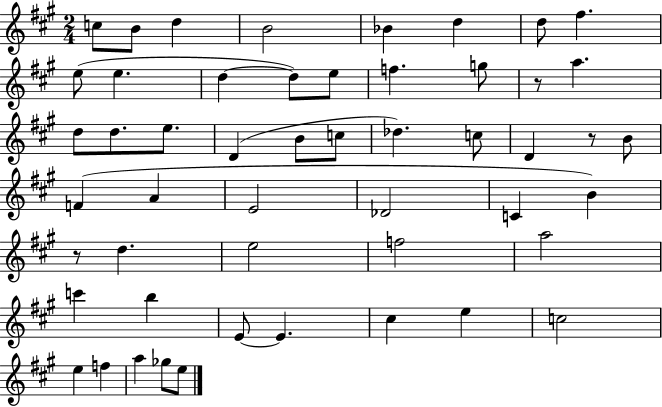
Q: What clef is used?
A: treble